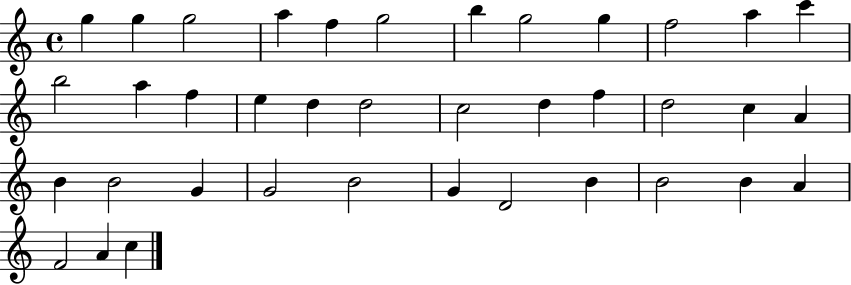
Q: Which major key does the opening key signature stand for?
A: C major